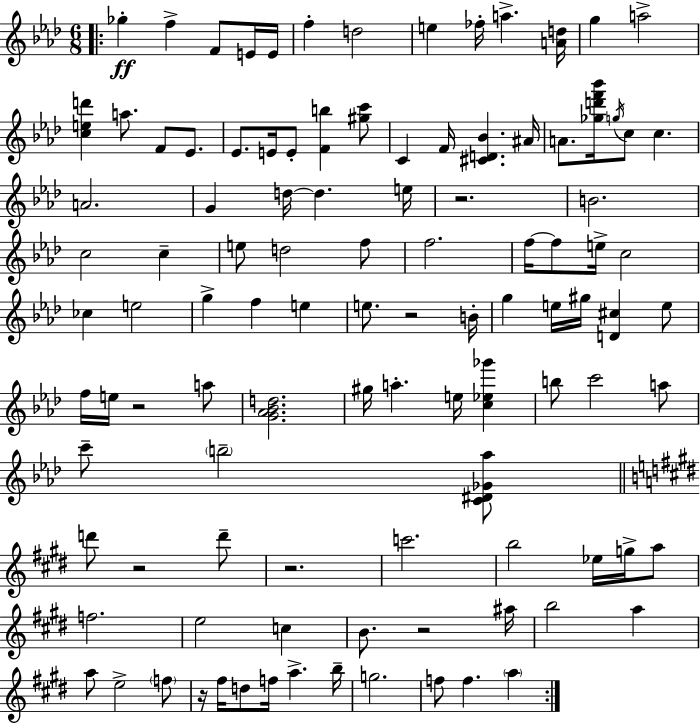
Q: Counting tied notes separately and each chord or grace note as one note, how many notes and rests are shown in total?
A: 106